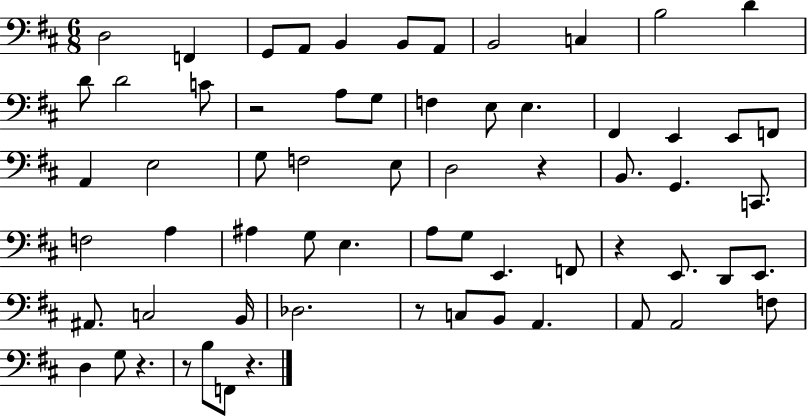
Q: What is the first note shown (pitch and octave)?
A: D3